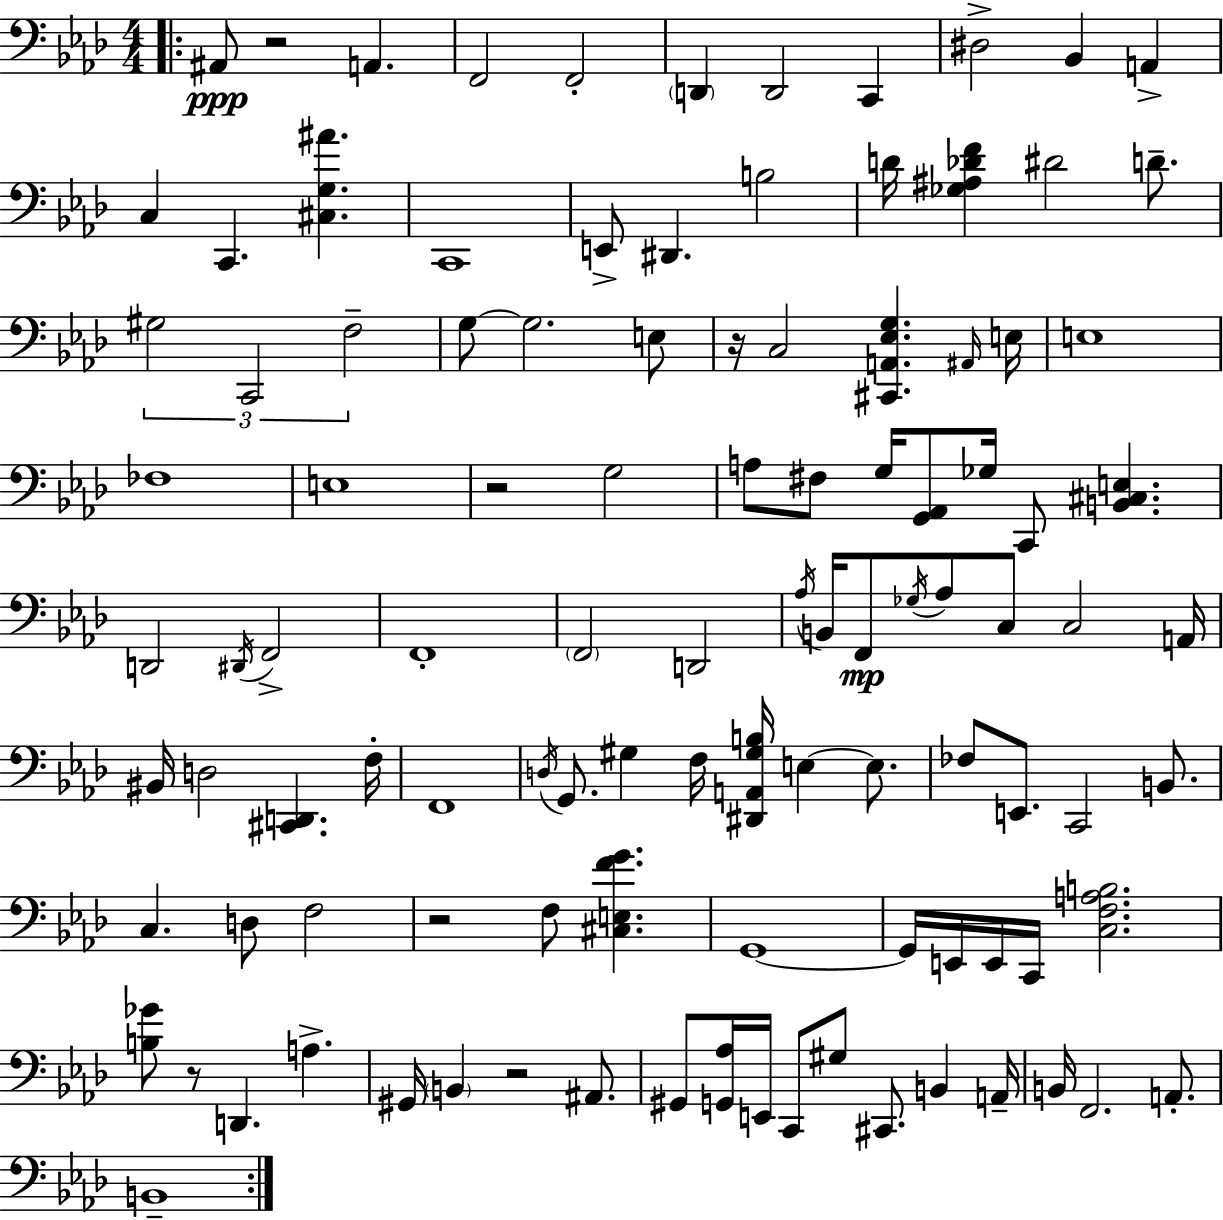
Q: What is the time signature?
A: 4/4